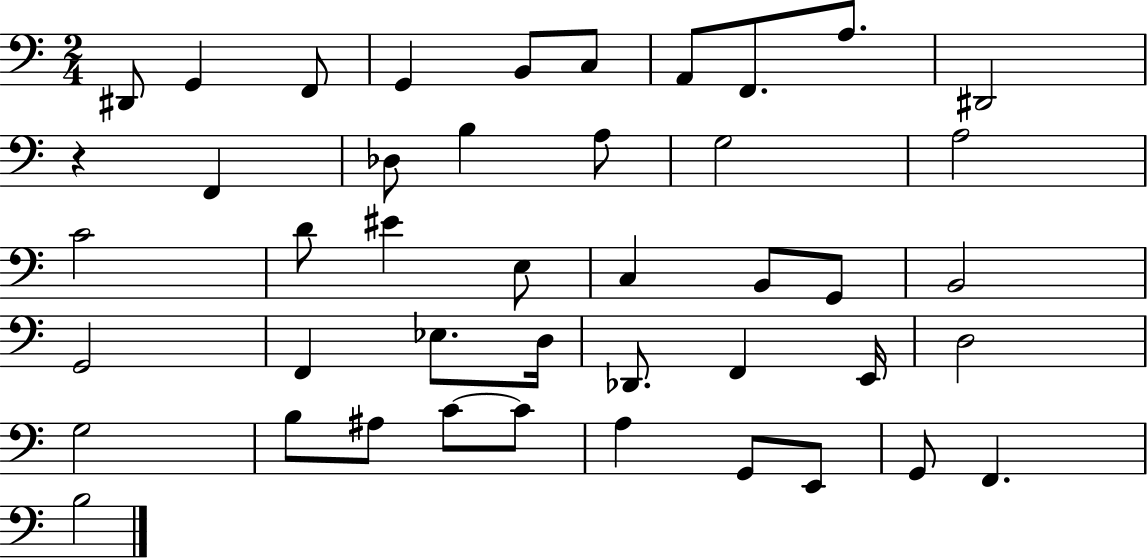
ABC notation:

X:1
T:
M:2/4
L:1/8
K:C clef=bass
^D,, G,,2 F,, | G,,2 B,, C, | A,, F,,3/2 A,3/2 | ^D,,4 |
z2 F,,2 | _D, B,2 A, | G,4 | A,4 |
C4 | D ^E2 =E, | C,2 B,, G,, | B,,4 |
G,,4 | F,,2 _E,3/2 D,/2 | _D,,3/2 F,,2 E,,/2 | D,4 |
G,4 | B, ^A, C- C | A,2 G,, E,, | G,, F,,3 |
B,4 |]